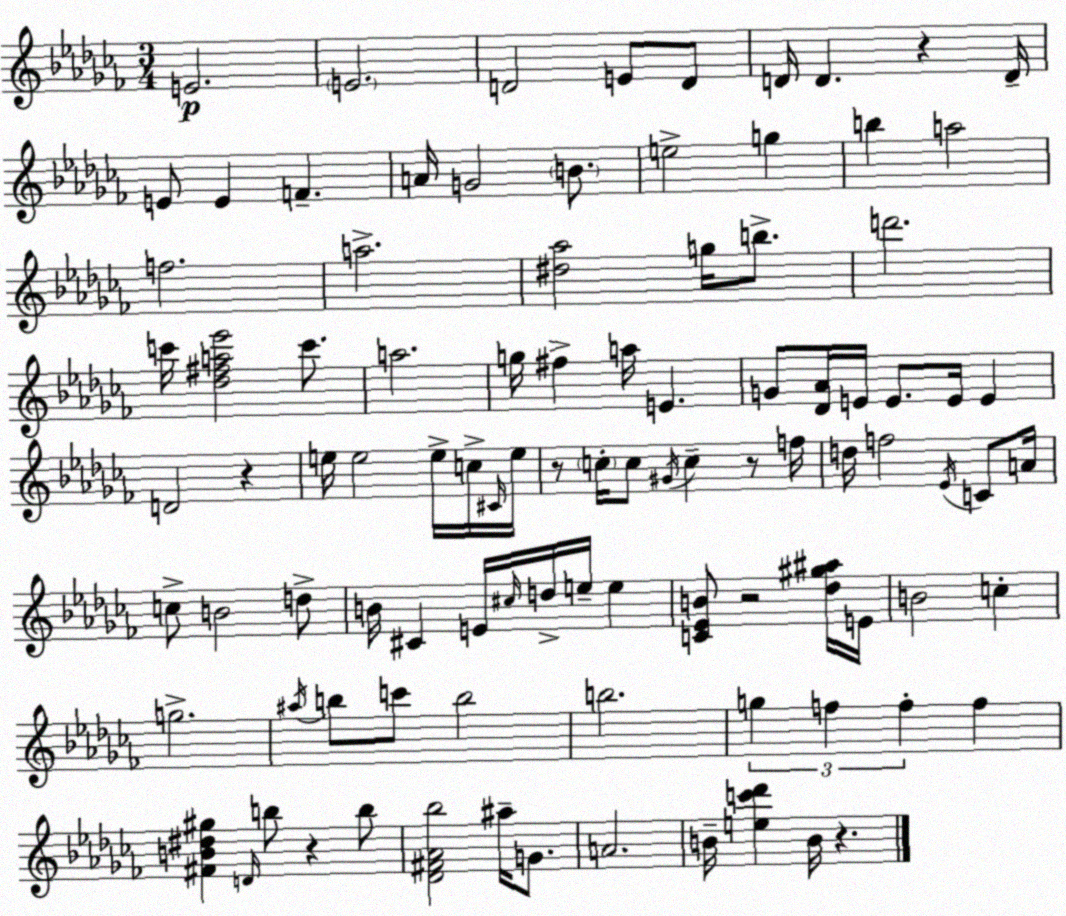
X:1
T:
M:3/4
L:1/8
K:Abm
!p!=E6 | =E6 | =D4 =E =D | =D/2 =D3 z2 !tenuto!=D/2 |
=E =E2 !tenuto!=F3 | =A/2 =G4 =B3/2 | !accent!=e4 =g2 | =b2 =a4 |
=f6 | !accent!=a6 | [^da]4 =g/2 !accent!=b3/2 | =d'6 |
=c'/2 [d^f=ae']4 =c'3/2 | =a6 | =g/2 !accent!^f2 =a/2 =E3 | =G [DA]/2 =E/2 =E3/2 =E/2 =E2 |
=D4 z2 | =e/2 =e4 !accent!=e/2 !accent!=c/2 {^C/2} =e/2 | z .=c/2 =c {/^G/2} !tenuto!=c2 z =f/2 | =d/2 =f4 {/E/2} =C =A/2 |
!accent!=c =B4 !accent!=d | =B/2 ^C2 =E/2 {^c/2} !accent!=d/2 !tenuto!=e/2 =e2 | [=CE=B] z4 [d^g^a]/2 =E/2 | =B4 .=c2 |
!accent!=g6 | {/^a/2} =b =c' =b4 | =b6 | (3=g2 =f2 .=f2 =f2 |
[^F=B^d^g]2 {=D/2} =b z2 =b | [D^FAb]4 !tenuto!^a/2 =G3/2 | =A6 | !tenuto!=B/2 [=e=c'd']2 =B/2 z3 |]